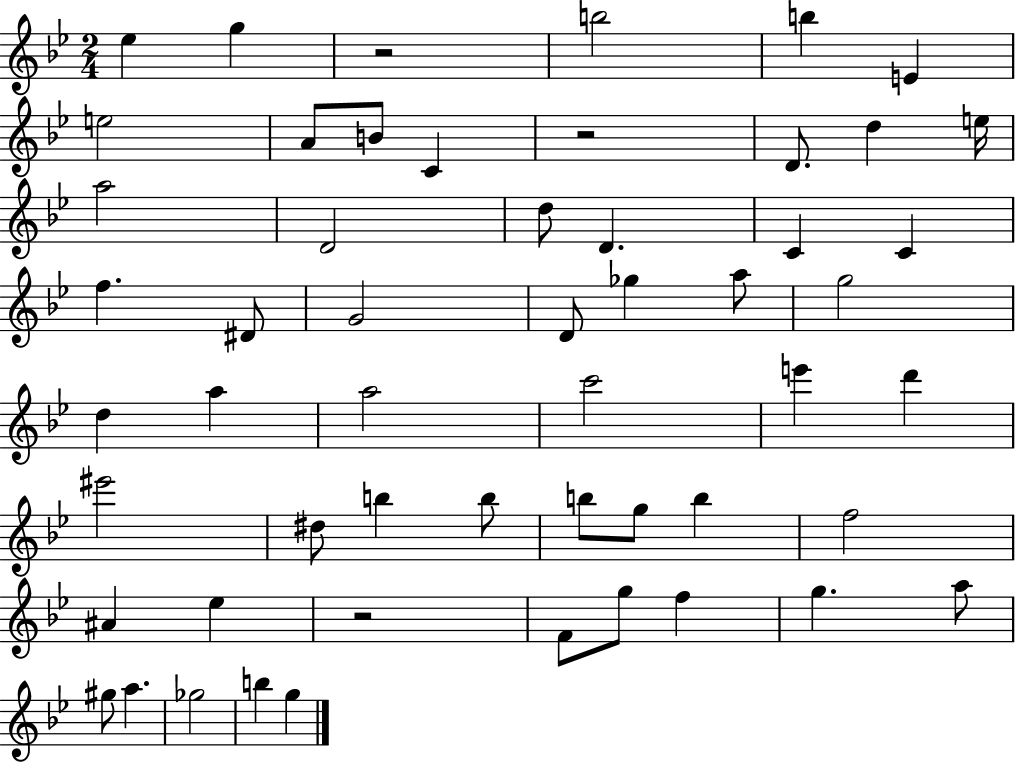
{
  \clef treble
  \numericTimeSignature
  \time 2/4
  \key bes \major
  ees''4 g''4 | r2 | b''2 | b''4 e'4 | \break e''2 | a'8 b'8 c'4 | r2 | d'8. d''4 e''16 | \break a''2 | d'2 | d''8 d'4. | c'4 c'4 | \break f''4. dis'8 | g'2 | d'8 ges''4 a''8 | g''2 | \break d''4 a''4 | a''2 | c'''2 | e'''4 d'''4 | \break eis'''2 | dis''8 b''4 b''8 | b''8 g''8 b''4 | f''2 | \break ais'4 ees''4 | r2 | f'8 g''8 f''4 | g''4. a''8 | \break gis''8 a''4. | ges''2 | b''4 g''4 | \bar "|."
}